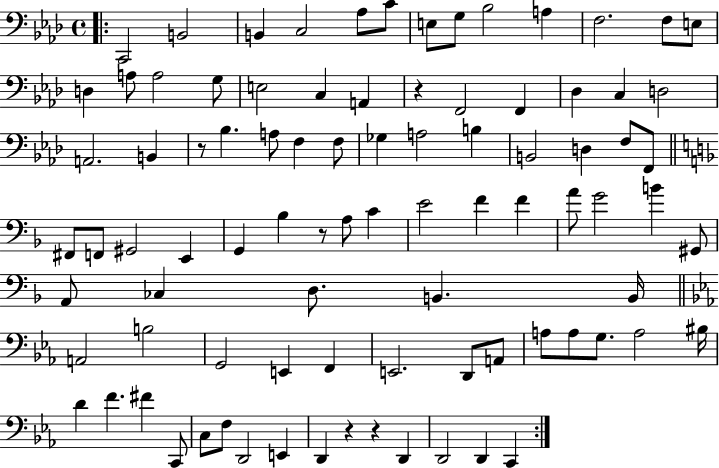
{
  \clef bass
  \time 4/4
  \defaultTimeSignature
  \key aes \major
  \repeat volta 2 { \bar ".|:" c,2 b,2 | b,4 c2 aes8 c'8 | e8 g8 bes2 a4 | f2. f8 e8 | \break d4 a8 a2 g8 | e2 c4 a,4 | r4 f,2 f,4 | des4 c4 d2 | \break a,2. b,4 | r8 bes4. a8 f4 f8 | ges4 a2 b4 | b,2 d4 f8 f,8 | \break \bar "||" \break \key d \minor fis,8 f,8 gis,2 e,4 | g,4 bes4 r8 a8 c'4 | e'2 f'4 f'4 | a'8 g'2 b'4 gis,8 | \break a,8 ces4 d8. b,4. b,16 | \bar "||" \break \key c \minor a,2 b2 | g,2 e,4 f,4 | e,2. d,8 a,8 | a8 a8 g8. a2 bis16 | \break d'4 f'4. fis'4 c,8 | c8 f8 d,2 e,4 | d,4 r4 r4 d,4 | d,2 d,4 c,4 | \break }
}